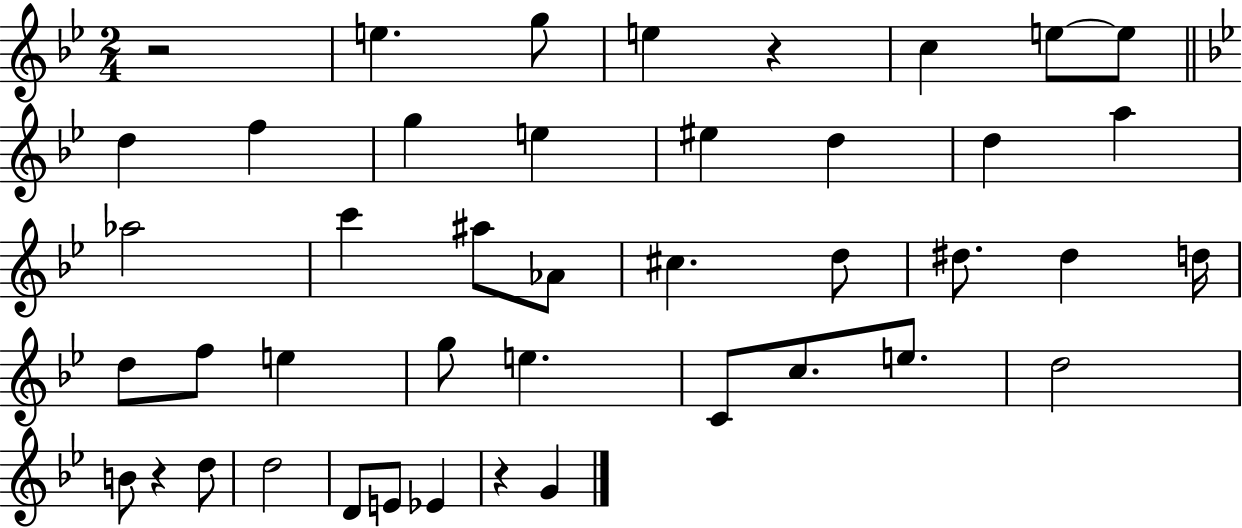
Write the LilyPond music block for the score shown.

{
  \clef treble
  \numericTimeSignature
  \time 2/4
  \key bes \major
  r2 | e''4. g''8 | e''4 r4 | c''4 e''8~ e''8 | \break \bar "||" \break \key bes \major d''4 f''4 | g''4 e''4 | eis''4 d''4 | d''4 a''4 | \break aes''2 | c'''4 ais''8 aes'8 | cis''4. d''8 | dis''8. dis''4 d''16 | \break d''8 f''8 e''4 | g''8 e''4. | c'8 c''8. e''8. | d''2 | \break b'8 r4 d''8 | d''2 | d'8 e'8 ees'4 | r4 g'4 | \break \bar "|."
}